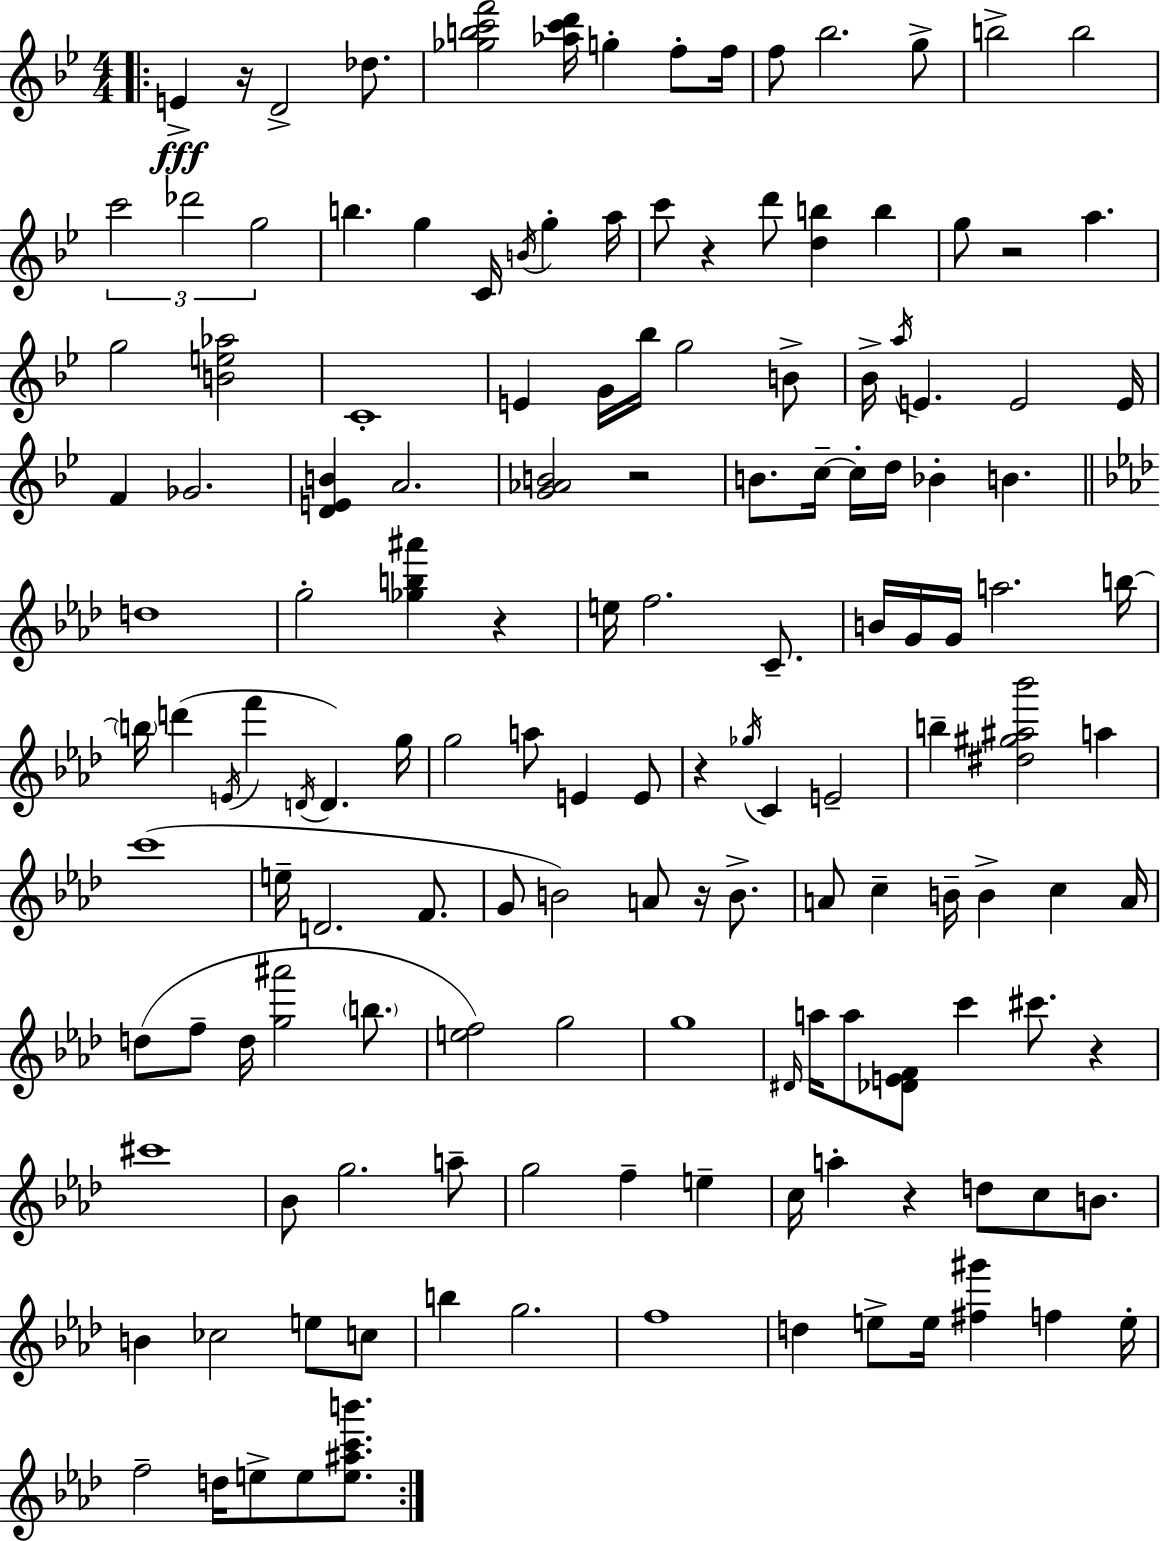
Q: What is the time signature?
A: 4/4